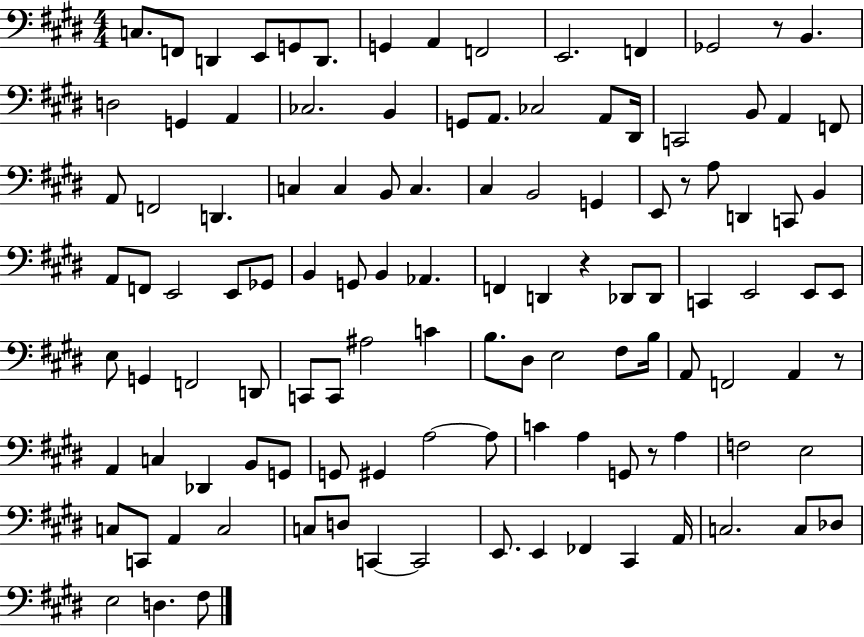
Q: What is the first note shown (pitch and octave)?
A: C3